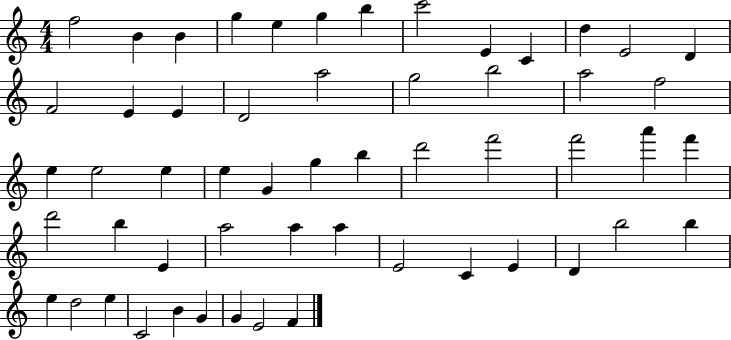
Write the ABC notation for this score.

X:1
T:
M:4/4
L:1/8
K:C
f4 B2 B2 | g2 e2 g2 b2 | c'4 E2 C2 | d2 E4 D2 |
F4 E2 E2 | D4 a4 | g4 b4 | a4 f4 |
e2 e4 e2 | e2 G2 g2 b2 | d'4 f'4 | f'4 a'2 f'2 |
d'4 b2 E2 | a4 a2 a2 | E4 C2 E2 | D2 b4 b2 |
e2 d4 e2 | C4 B2 G2 | G2 E4 F2 |]